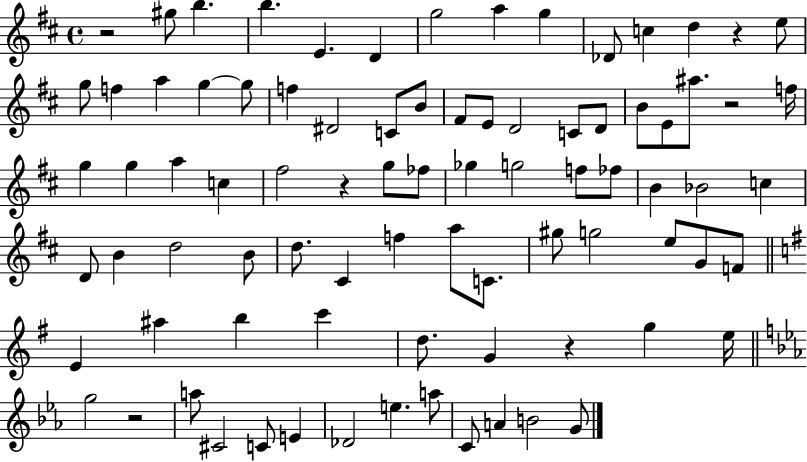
X:1
T:
M:C
L:1/8
K:D
z4 ^g b3 | b3 E3 D2 | g4 a2 g2 | _D =c2 =d2 z2 e |
g =f2 a2 g2- g | =f2 ^D4 =C B | F E D4 =C D | B E ^a3/2 z4 =f/2 |
g2 g2 a2 =c2 | f4 z2 g _f | _g2 =g4 =f _f | B2 _B4 =c2 |
D B2 d4 B | d3/2 C2 =f2 a =C3/2 | ^g =g4 e =G =F ||
K:G
E2 ^a2 b2 c'2 | d3/2 G2 z2 g2 e/2 ||
K:Eb
g4 z4 | =a ^C4 =C =E2 | _D4 =e3 =a | C =A2 =B4 G |]